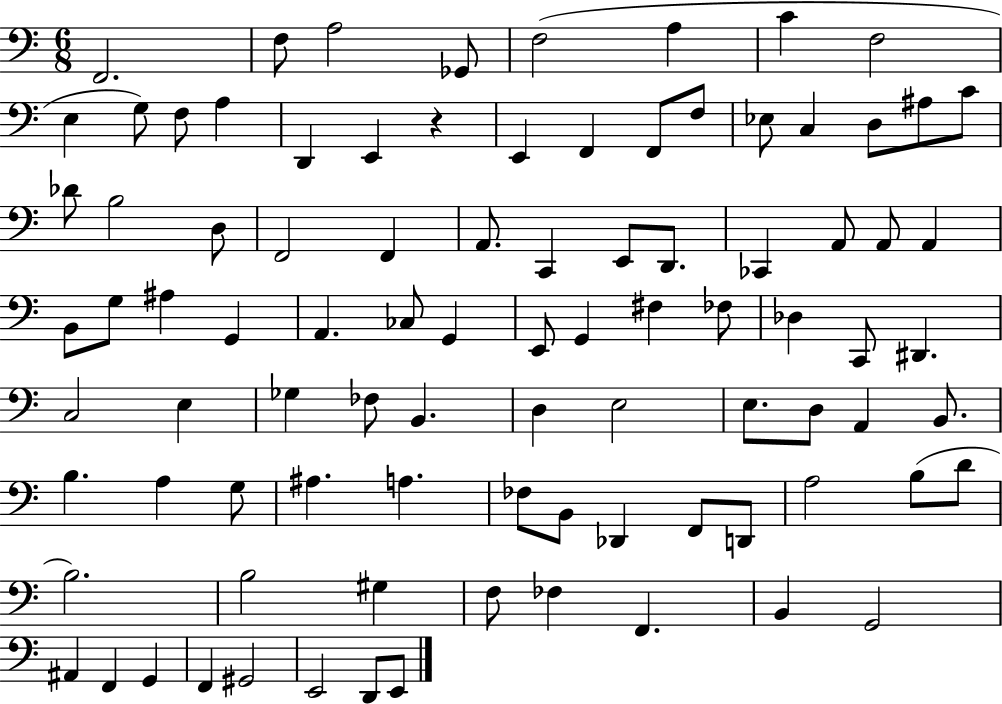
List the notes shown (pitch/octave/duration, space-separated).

F2/h. F3/e A3/h Gb2/e F3/h A3/q C4/q F3/h E3/q G3/e F3/e A3/q D2/q E2/q R/q E2/q F2/q F2/e F3/e Eb3/e C3/q D3/e A#3/e C4/e Db4/e B3/h D3/e F2/h F2/q A2/e. C2/q E2/e D2/e. Cb2/q A2/e A2/e A2/q B2/e G3/e A#3/q G2/q A2/q. Cb3/e G2/q E2/e G2/q F#3/q Fb3/e Db3/q C2/e D#2/q. C3/h E3/q Gb3/q Fb3/e B2/q. D3/q E3/h E3/e. D3/e A2/q B2/e. B3/q. A3/q G3/e A#3/q. A3/q. Fb3/e B2/e Db2/q F2/e D2/e A3/h B3/e D4/e B3/h. B3/h G#3/q F3/e Fb3/q F2/q. B2/q G2/h A#2/q F2/q G2/q F2/q G#2/h E2/h D2/e E2/e